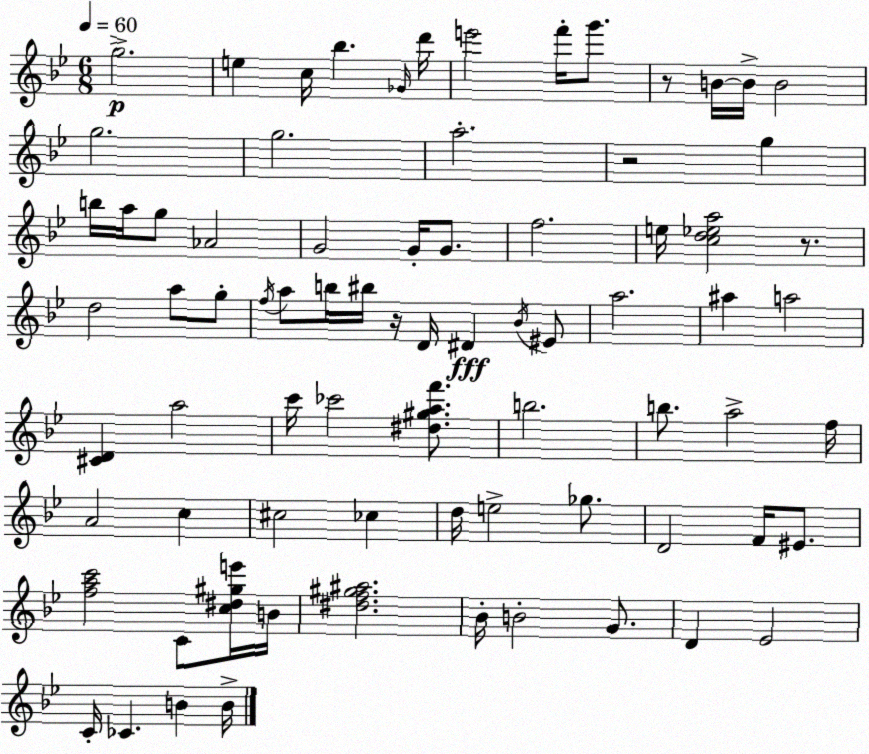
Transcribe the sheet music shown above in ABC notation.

X:1
T:
M:6/8
L:1/8
Q:1/4=60
K:Bb
!p!!accent!g6 | =e2 c/2 b3 {_G/2} d'/2 | =e'4 .f'/2 g'3/2 | z =B/2- !accent!=B/2 =B4 |
g6 | g6 | .a6 | z4 g2 |
=b/2 a/2 g _A4 | G4 .G/2 G3/2 | f6 | =e/2 [cd_ea]4 z3/2 |
d4 a .g | {/f/2} a =b/2 ^b/2 z/2 D/2 !fff!^D2 {/_B/2} ^E | a6 | ^a2 =a4 |
[^CD]2 a4 | c'/2 _c'4 [^d^gaf']3/2 | =b6 | =b3/2 !accent!a4 f/2 |
A4 c2 | ^c4 _c2 | d/2 !accent!=e4 _g3/2 | D4 F/2 ^E3/2 |
[fac']4 C [c^d^g=e']/2 =B/2 | [^df^g^a]6 | .B/2 .=B4 G3/2 | D2 E4 |
.C/2 _C3 =B2 !accent!=B/2 |]